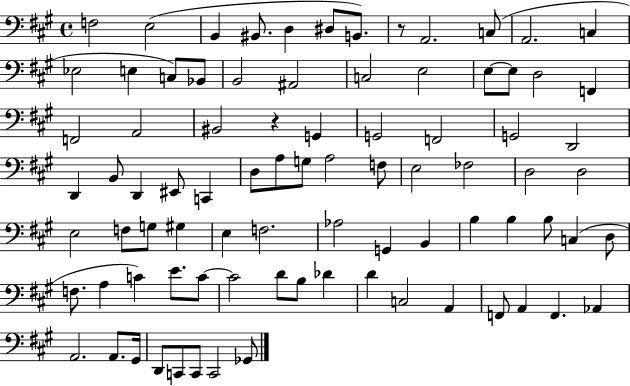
{
  \clef bass
  \time 4/4
  \defaultTimeSignature
  \key a \major
  f2 e2( | b,4 bis,8. d4 dis8 b,8.) | r8 a,2. c8( | a,2. c4 | \break ees2 e4 c8) bes,8 | b,2 ais,2 | c2 e2 | e8~ e8 d2 f,4 | \break f,2 a,2 | bis,2 r4 g,4 | g,2 f,2 | g,2 d,2 | \break d,4 b,8 d,4 eis,8 c,4 | d8 a8 g8 a2 f8 | e2 fes2 | d2 d2 | \break e2 f8 g8 gis4 | e4 f2. | aes2 g,4 b,4 | b4 b4 b8 c4( d8 | \break f8. a4 c'4) e'8. c'8~ | c'2 d'8 b8 des'4 | d'4 c2 a,4 | f,8 a,4 f,4. aes,4 | \break a,2. a,8. gis,16 | d,8 c,8 c,8 c,2 ges,8 | \bar "|."
}